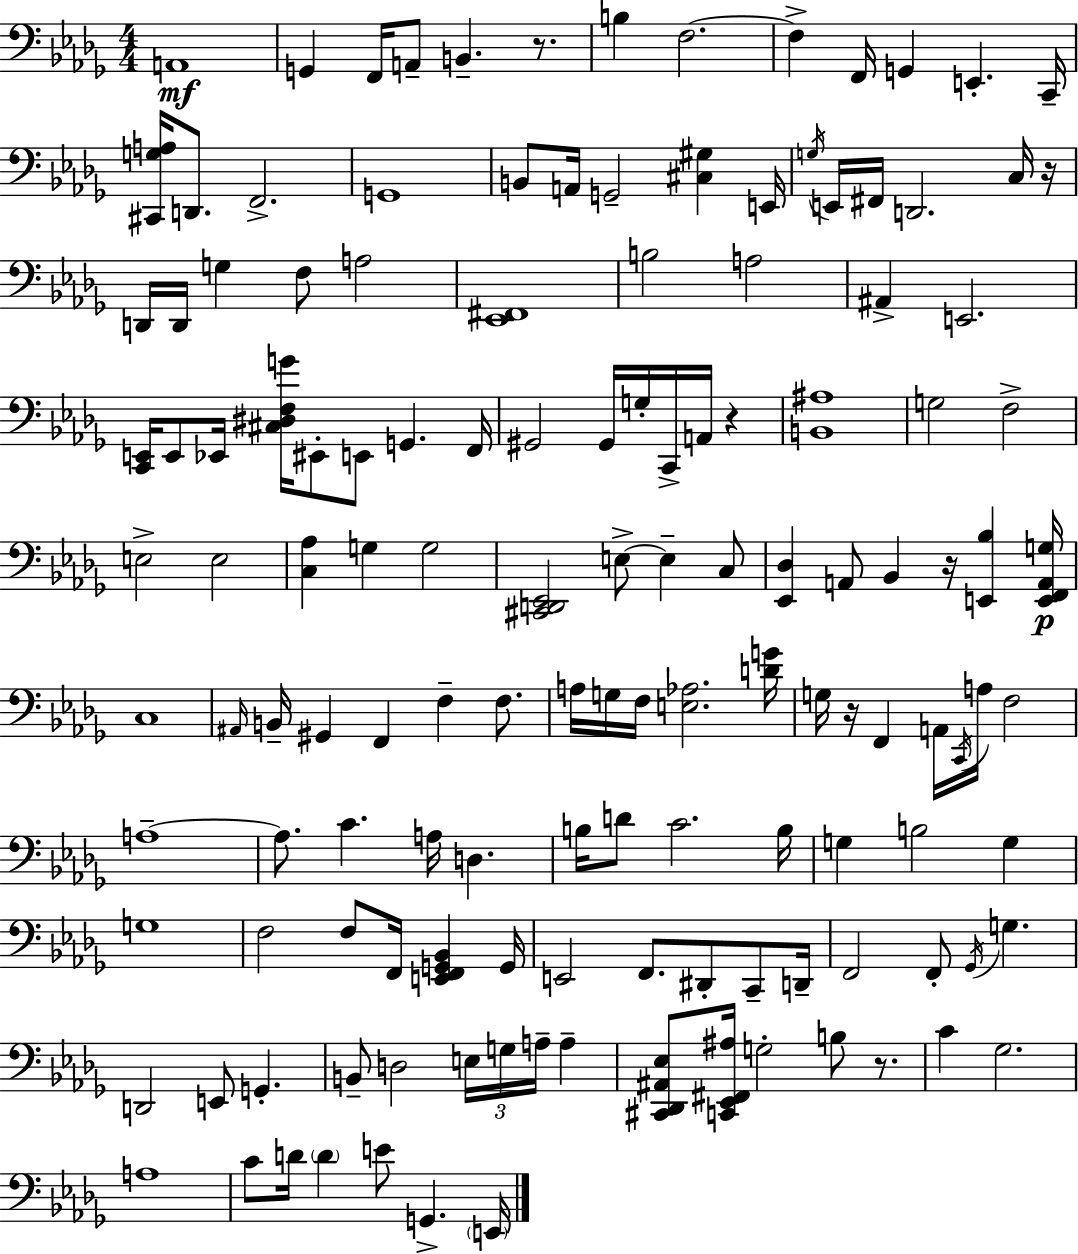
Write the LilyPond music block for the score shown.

{
  \clef bass
  \numericTimeSignature
  \time 4/4
  \key bes \minor
  a,1\mf | g,4 f,16 a,8-- b,4.-- r8. | b4 f2.~ | f4-> f,16 g,4 e,4.-. c,16-- | \break <cis, g a>16 d,8. f,2.-> | g,1 | b,8 a,16 g,2-- <cis gis>4 e,16 | \acciaccatura { g16 } e,16 fis,16 d,2. c16 r16 | \break d,16 d,16 g4 f8 a2 | <ees, fis,>1 | b2 a2 | ais,4-> e,2. | \break <c, e,>16 e,8 ees,16 <cis dis f g'>16 eis,8-. e,8 g,4. f,16 | gis,2 gis,16 g16-. c,16-> a,16 r4 | <b, ais>1 | g2 f2-> | \break e2-> e2 | <c aes>4 g4 g2 | <cis, d, ees,>2 e8->~ e4-- c8 | <ees, des>4 a,8 bes,4 r16 <e, bes>4 <e, f, a, g>16\p | \break c1 | \grace { ais,16 } b,16-- gis,4 f,4 f4-- f8. | a16 g16 f16 <e aes>2. <d' g'>16 | g16 r16 f,4 a,16 \acciaccatura { c,16 } a16 f2 | \break a1--~ | a8. c'4. a16 d4. | b16 d'8 c'2. b16 | g4 b2 g4 | \break g1 | f2 f8 f,16 <e, f, g, bes,>4 g,16 | e,2 f,8. dis,8-. c,8-- d,16-- | f,2 f,8-. \acciaccatura { ges,16 } g4. | \break d,2 e,8 g,4.-. | b,8-- d2 \tuplet 3/2 { e16 g16 a16-- } a4-- | <cis, des, ais, ees>8 <c, ees, fis, ais>16 g2-. b8 r8. | c'4 ges2. | \break a1 | c'8 d'16 \parenthesize d'4 e'8 g,4.-> \parenthesize e,16 | \bar "|."
}